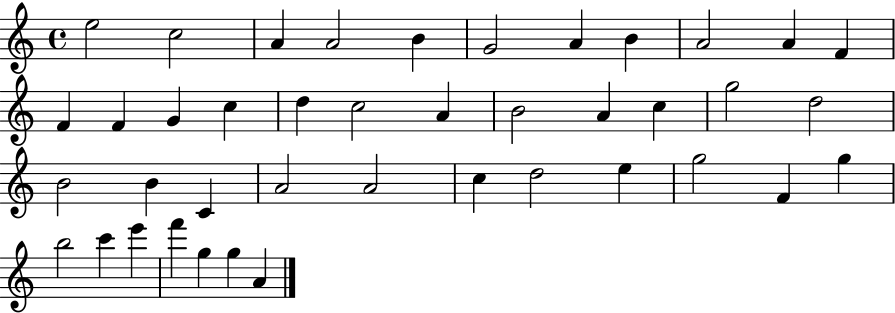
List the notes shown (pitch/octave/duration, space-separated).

E5/h C5/h A4/q A4/h B4/q G4/h A4/q B4/q A4/h A4/q F4/q F4/q F4/q G4/q C5/q D5/q C5/h A4/q B4/h A4/q C5/q G5/h D5/h B4/h B4/q C4/q A4/h A4/h C5/q D5/h E5/q G5/h F4/q G5/q B5/h C6/q E6/q F6/q G5/q G5/q A4/q